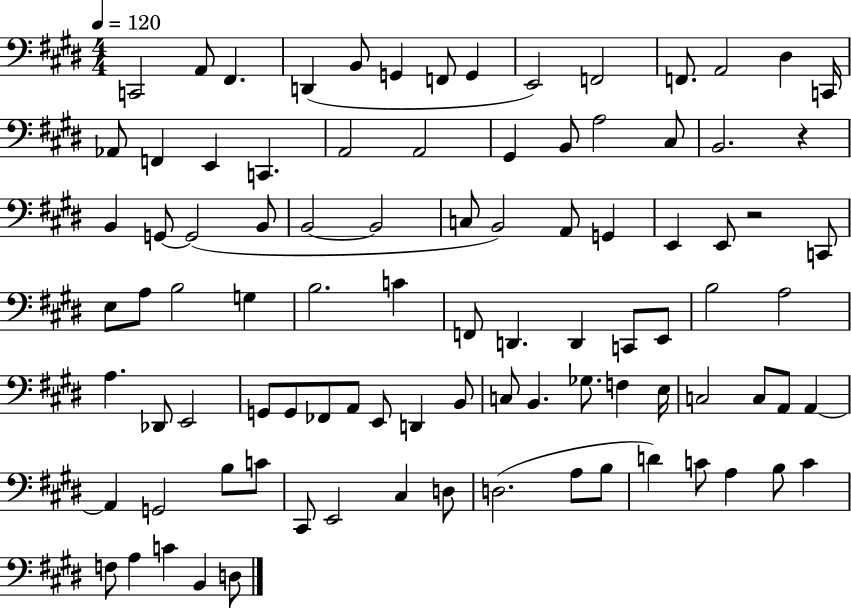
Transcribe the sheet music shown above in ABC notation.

X:1
T:
M:4/4
L:1/8
Q:1/4=120
K:E clef=bass
=C,,4 A,, F,,3 | (=D,,2 B,, =G,,2 =F,, =G,,2 | E,,4) =F,,4 | =F,,3/2 A,,4 D,2 =C,,/2 |
_A,, =F,,2 E,,2 =C,,3 | A,,4 A,,4 | G,,2 B,, A,4 C, | B,,6 z2 |
B,,2 =G,,- (=G,,4 B,, | B,,4- B,,4 | =C, B,,4) A,, =G,,2 | E,,2 E,, z4 =C,, |
E, A, B,4 =G,2 | B,6 =C2 | =F,, =D,,3 =D,,2 =C,, E,, | B,4 A,4 |
A,3 _D,, E,,4 | =G,, =G,, _F,, A,, E,, =D,,2 B,, | =C, B,,3 _G,3/2 =F,2 E,/2 | =C,4 =C, A,, A,,2- |
A,,2 =G,,4 B, =C | C,, E,,4 C,2 =D, | (=D,6 A, B, | =D2) =C A,2 B, =C2 |
=F, A,2 =C2 B,,2 =D, |]